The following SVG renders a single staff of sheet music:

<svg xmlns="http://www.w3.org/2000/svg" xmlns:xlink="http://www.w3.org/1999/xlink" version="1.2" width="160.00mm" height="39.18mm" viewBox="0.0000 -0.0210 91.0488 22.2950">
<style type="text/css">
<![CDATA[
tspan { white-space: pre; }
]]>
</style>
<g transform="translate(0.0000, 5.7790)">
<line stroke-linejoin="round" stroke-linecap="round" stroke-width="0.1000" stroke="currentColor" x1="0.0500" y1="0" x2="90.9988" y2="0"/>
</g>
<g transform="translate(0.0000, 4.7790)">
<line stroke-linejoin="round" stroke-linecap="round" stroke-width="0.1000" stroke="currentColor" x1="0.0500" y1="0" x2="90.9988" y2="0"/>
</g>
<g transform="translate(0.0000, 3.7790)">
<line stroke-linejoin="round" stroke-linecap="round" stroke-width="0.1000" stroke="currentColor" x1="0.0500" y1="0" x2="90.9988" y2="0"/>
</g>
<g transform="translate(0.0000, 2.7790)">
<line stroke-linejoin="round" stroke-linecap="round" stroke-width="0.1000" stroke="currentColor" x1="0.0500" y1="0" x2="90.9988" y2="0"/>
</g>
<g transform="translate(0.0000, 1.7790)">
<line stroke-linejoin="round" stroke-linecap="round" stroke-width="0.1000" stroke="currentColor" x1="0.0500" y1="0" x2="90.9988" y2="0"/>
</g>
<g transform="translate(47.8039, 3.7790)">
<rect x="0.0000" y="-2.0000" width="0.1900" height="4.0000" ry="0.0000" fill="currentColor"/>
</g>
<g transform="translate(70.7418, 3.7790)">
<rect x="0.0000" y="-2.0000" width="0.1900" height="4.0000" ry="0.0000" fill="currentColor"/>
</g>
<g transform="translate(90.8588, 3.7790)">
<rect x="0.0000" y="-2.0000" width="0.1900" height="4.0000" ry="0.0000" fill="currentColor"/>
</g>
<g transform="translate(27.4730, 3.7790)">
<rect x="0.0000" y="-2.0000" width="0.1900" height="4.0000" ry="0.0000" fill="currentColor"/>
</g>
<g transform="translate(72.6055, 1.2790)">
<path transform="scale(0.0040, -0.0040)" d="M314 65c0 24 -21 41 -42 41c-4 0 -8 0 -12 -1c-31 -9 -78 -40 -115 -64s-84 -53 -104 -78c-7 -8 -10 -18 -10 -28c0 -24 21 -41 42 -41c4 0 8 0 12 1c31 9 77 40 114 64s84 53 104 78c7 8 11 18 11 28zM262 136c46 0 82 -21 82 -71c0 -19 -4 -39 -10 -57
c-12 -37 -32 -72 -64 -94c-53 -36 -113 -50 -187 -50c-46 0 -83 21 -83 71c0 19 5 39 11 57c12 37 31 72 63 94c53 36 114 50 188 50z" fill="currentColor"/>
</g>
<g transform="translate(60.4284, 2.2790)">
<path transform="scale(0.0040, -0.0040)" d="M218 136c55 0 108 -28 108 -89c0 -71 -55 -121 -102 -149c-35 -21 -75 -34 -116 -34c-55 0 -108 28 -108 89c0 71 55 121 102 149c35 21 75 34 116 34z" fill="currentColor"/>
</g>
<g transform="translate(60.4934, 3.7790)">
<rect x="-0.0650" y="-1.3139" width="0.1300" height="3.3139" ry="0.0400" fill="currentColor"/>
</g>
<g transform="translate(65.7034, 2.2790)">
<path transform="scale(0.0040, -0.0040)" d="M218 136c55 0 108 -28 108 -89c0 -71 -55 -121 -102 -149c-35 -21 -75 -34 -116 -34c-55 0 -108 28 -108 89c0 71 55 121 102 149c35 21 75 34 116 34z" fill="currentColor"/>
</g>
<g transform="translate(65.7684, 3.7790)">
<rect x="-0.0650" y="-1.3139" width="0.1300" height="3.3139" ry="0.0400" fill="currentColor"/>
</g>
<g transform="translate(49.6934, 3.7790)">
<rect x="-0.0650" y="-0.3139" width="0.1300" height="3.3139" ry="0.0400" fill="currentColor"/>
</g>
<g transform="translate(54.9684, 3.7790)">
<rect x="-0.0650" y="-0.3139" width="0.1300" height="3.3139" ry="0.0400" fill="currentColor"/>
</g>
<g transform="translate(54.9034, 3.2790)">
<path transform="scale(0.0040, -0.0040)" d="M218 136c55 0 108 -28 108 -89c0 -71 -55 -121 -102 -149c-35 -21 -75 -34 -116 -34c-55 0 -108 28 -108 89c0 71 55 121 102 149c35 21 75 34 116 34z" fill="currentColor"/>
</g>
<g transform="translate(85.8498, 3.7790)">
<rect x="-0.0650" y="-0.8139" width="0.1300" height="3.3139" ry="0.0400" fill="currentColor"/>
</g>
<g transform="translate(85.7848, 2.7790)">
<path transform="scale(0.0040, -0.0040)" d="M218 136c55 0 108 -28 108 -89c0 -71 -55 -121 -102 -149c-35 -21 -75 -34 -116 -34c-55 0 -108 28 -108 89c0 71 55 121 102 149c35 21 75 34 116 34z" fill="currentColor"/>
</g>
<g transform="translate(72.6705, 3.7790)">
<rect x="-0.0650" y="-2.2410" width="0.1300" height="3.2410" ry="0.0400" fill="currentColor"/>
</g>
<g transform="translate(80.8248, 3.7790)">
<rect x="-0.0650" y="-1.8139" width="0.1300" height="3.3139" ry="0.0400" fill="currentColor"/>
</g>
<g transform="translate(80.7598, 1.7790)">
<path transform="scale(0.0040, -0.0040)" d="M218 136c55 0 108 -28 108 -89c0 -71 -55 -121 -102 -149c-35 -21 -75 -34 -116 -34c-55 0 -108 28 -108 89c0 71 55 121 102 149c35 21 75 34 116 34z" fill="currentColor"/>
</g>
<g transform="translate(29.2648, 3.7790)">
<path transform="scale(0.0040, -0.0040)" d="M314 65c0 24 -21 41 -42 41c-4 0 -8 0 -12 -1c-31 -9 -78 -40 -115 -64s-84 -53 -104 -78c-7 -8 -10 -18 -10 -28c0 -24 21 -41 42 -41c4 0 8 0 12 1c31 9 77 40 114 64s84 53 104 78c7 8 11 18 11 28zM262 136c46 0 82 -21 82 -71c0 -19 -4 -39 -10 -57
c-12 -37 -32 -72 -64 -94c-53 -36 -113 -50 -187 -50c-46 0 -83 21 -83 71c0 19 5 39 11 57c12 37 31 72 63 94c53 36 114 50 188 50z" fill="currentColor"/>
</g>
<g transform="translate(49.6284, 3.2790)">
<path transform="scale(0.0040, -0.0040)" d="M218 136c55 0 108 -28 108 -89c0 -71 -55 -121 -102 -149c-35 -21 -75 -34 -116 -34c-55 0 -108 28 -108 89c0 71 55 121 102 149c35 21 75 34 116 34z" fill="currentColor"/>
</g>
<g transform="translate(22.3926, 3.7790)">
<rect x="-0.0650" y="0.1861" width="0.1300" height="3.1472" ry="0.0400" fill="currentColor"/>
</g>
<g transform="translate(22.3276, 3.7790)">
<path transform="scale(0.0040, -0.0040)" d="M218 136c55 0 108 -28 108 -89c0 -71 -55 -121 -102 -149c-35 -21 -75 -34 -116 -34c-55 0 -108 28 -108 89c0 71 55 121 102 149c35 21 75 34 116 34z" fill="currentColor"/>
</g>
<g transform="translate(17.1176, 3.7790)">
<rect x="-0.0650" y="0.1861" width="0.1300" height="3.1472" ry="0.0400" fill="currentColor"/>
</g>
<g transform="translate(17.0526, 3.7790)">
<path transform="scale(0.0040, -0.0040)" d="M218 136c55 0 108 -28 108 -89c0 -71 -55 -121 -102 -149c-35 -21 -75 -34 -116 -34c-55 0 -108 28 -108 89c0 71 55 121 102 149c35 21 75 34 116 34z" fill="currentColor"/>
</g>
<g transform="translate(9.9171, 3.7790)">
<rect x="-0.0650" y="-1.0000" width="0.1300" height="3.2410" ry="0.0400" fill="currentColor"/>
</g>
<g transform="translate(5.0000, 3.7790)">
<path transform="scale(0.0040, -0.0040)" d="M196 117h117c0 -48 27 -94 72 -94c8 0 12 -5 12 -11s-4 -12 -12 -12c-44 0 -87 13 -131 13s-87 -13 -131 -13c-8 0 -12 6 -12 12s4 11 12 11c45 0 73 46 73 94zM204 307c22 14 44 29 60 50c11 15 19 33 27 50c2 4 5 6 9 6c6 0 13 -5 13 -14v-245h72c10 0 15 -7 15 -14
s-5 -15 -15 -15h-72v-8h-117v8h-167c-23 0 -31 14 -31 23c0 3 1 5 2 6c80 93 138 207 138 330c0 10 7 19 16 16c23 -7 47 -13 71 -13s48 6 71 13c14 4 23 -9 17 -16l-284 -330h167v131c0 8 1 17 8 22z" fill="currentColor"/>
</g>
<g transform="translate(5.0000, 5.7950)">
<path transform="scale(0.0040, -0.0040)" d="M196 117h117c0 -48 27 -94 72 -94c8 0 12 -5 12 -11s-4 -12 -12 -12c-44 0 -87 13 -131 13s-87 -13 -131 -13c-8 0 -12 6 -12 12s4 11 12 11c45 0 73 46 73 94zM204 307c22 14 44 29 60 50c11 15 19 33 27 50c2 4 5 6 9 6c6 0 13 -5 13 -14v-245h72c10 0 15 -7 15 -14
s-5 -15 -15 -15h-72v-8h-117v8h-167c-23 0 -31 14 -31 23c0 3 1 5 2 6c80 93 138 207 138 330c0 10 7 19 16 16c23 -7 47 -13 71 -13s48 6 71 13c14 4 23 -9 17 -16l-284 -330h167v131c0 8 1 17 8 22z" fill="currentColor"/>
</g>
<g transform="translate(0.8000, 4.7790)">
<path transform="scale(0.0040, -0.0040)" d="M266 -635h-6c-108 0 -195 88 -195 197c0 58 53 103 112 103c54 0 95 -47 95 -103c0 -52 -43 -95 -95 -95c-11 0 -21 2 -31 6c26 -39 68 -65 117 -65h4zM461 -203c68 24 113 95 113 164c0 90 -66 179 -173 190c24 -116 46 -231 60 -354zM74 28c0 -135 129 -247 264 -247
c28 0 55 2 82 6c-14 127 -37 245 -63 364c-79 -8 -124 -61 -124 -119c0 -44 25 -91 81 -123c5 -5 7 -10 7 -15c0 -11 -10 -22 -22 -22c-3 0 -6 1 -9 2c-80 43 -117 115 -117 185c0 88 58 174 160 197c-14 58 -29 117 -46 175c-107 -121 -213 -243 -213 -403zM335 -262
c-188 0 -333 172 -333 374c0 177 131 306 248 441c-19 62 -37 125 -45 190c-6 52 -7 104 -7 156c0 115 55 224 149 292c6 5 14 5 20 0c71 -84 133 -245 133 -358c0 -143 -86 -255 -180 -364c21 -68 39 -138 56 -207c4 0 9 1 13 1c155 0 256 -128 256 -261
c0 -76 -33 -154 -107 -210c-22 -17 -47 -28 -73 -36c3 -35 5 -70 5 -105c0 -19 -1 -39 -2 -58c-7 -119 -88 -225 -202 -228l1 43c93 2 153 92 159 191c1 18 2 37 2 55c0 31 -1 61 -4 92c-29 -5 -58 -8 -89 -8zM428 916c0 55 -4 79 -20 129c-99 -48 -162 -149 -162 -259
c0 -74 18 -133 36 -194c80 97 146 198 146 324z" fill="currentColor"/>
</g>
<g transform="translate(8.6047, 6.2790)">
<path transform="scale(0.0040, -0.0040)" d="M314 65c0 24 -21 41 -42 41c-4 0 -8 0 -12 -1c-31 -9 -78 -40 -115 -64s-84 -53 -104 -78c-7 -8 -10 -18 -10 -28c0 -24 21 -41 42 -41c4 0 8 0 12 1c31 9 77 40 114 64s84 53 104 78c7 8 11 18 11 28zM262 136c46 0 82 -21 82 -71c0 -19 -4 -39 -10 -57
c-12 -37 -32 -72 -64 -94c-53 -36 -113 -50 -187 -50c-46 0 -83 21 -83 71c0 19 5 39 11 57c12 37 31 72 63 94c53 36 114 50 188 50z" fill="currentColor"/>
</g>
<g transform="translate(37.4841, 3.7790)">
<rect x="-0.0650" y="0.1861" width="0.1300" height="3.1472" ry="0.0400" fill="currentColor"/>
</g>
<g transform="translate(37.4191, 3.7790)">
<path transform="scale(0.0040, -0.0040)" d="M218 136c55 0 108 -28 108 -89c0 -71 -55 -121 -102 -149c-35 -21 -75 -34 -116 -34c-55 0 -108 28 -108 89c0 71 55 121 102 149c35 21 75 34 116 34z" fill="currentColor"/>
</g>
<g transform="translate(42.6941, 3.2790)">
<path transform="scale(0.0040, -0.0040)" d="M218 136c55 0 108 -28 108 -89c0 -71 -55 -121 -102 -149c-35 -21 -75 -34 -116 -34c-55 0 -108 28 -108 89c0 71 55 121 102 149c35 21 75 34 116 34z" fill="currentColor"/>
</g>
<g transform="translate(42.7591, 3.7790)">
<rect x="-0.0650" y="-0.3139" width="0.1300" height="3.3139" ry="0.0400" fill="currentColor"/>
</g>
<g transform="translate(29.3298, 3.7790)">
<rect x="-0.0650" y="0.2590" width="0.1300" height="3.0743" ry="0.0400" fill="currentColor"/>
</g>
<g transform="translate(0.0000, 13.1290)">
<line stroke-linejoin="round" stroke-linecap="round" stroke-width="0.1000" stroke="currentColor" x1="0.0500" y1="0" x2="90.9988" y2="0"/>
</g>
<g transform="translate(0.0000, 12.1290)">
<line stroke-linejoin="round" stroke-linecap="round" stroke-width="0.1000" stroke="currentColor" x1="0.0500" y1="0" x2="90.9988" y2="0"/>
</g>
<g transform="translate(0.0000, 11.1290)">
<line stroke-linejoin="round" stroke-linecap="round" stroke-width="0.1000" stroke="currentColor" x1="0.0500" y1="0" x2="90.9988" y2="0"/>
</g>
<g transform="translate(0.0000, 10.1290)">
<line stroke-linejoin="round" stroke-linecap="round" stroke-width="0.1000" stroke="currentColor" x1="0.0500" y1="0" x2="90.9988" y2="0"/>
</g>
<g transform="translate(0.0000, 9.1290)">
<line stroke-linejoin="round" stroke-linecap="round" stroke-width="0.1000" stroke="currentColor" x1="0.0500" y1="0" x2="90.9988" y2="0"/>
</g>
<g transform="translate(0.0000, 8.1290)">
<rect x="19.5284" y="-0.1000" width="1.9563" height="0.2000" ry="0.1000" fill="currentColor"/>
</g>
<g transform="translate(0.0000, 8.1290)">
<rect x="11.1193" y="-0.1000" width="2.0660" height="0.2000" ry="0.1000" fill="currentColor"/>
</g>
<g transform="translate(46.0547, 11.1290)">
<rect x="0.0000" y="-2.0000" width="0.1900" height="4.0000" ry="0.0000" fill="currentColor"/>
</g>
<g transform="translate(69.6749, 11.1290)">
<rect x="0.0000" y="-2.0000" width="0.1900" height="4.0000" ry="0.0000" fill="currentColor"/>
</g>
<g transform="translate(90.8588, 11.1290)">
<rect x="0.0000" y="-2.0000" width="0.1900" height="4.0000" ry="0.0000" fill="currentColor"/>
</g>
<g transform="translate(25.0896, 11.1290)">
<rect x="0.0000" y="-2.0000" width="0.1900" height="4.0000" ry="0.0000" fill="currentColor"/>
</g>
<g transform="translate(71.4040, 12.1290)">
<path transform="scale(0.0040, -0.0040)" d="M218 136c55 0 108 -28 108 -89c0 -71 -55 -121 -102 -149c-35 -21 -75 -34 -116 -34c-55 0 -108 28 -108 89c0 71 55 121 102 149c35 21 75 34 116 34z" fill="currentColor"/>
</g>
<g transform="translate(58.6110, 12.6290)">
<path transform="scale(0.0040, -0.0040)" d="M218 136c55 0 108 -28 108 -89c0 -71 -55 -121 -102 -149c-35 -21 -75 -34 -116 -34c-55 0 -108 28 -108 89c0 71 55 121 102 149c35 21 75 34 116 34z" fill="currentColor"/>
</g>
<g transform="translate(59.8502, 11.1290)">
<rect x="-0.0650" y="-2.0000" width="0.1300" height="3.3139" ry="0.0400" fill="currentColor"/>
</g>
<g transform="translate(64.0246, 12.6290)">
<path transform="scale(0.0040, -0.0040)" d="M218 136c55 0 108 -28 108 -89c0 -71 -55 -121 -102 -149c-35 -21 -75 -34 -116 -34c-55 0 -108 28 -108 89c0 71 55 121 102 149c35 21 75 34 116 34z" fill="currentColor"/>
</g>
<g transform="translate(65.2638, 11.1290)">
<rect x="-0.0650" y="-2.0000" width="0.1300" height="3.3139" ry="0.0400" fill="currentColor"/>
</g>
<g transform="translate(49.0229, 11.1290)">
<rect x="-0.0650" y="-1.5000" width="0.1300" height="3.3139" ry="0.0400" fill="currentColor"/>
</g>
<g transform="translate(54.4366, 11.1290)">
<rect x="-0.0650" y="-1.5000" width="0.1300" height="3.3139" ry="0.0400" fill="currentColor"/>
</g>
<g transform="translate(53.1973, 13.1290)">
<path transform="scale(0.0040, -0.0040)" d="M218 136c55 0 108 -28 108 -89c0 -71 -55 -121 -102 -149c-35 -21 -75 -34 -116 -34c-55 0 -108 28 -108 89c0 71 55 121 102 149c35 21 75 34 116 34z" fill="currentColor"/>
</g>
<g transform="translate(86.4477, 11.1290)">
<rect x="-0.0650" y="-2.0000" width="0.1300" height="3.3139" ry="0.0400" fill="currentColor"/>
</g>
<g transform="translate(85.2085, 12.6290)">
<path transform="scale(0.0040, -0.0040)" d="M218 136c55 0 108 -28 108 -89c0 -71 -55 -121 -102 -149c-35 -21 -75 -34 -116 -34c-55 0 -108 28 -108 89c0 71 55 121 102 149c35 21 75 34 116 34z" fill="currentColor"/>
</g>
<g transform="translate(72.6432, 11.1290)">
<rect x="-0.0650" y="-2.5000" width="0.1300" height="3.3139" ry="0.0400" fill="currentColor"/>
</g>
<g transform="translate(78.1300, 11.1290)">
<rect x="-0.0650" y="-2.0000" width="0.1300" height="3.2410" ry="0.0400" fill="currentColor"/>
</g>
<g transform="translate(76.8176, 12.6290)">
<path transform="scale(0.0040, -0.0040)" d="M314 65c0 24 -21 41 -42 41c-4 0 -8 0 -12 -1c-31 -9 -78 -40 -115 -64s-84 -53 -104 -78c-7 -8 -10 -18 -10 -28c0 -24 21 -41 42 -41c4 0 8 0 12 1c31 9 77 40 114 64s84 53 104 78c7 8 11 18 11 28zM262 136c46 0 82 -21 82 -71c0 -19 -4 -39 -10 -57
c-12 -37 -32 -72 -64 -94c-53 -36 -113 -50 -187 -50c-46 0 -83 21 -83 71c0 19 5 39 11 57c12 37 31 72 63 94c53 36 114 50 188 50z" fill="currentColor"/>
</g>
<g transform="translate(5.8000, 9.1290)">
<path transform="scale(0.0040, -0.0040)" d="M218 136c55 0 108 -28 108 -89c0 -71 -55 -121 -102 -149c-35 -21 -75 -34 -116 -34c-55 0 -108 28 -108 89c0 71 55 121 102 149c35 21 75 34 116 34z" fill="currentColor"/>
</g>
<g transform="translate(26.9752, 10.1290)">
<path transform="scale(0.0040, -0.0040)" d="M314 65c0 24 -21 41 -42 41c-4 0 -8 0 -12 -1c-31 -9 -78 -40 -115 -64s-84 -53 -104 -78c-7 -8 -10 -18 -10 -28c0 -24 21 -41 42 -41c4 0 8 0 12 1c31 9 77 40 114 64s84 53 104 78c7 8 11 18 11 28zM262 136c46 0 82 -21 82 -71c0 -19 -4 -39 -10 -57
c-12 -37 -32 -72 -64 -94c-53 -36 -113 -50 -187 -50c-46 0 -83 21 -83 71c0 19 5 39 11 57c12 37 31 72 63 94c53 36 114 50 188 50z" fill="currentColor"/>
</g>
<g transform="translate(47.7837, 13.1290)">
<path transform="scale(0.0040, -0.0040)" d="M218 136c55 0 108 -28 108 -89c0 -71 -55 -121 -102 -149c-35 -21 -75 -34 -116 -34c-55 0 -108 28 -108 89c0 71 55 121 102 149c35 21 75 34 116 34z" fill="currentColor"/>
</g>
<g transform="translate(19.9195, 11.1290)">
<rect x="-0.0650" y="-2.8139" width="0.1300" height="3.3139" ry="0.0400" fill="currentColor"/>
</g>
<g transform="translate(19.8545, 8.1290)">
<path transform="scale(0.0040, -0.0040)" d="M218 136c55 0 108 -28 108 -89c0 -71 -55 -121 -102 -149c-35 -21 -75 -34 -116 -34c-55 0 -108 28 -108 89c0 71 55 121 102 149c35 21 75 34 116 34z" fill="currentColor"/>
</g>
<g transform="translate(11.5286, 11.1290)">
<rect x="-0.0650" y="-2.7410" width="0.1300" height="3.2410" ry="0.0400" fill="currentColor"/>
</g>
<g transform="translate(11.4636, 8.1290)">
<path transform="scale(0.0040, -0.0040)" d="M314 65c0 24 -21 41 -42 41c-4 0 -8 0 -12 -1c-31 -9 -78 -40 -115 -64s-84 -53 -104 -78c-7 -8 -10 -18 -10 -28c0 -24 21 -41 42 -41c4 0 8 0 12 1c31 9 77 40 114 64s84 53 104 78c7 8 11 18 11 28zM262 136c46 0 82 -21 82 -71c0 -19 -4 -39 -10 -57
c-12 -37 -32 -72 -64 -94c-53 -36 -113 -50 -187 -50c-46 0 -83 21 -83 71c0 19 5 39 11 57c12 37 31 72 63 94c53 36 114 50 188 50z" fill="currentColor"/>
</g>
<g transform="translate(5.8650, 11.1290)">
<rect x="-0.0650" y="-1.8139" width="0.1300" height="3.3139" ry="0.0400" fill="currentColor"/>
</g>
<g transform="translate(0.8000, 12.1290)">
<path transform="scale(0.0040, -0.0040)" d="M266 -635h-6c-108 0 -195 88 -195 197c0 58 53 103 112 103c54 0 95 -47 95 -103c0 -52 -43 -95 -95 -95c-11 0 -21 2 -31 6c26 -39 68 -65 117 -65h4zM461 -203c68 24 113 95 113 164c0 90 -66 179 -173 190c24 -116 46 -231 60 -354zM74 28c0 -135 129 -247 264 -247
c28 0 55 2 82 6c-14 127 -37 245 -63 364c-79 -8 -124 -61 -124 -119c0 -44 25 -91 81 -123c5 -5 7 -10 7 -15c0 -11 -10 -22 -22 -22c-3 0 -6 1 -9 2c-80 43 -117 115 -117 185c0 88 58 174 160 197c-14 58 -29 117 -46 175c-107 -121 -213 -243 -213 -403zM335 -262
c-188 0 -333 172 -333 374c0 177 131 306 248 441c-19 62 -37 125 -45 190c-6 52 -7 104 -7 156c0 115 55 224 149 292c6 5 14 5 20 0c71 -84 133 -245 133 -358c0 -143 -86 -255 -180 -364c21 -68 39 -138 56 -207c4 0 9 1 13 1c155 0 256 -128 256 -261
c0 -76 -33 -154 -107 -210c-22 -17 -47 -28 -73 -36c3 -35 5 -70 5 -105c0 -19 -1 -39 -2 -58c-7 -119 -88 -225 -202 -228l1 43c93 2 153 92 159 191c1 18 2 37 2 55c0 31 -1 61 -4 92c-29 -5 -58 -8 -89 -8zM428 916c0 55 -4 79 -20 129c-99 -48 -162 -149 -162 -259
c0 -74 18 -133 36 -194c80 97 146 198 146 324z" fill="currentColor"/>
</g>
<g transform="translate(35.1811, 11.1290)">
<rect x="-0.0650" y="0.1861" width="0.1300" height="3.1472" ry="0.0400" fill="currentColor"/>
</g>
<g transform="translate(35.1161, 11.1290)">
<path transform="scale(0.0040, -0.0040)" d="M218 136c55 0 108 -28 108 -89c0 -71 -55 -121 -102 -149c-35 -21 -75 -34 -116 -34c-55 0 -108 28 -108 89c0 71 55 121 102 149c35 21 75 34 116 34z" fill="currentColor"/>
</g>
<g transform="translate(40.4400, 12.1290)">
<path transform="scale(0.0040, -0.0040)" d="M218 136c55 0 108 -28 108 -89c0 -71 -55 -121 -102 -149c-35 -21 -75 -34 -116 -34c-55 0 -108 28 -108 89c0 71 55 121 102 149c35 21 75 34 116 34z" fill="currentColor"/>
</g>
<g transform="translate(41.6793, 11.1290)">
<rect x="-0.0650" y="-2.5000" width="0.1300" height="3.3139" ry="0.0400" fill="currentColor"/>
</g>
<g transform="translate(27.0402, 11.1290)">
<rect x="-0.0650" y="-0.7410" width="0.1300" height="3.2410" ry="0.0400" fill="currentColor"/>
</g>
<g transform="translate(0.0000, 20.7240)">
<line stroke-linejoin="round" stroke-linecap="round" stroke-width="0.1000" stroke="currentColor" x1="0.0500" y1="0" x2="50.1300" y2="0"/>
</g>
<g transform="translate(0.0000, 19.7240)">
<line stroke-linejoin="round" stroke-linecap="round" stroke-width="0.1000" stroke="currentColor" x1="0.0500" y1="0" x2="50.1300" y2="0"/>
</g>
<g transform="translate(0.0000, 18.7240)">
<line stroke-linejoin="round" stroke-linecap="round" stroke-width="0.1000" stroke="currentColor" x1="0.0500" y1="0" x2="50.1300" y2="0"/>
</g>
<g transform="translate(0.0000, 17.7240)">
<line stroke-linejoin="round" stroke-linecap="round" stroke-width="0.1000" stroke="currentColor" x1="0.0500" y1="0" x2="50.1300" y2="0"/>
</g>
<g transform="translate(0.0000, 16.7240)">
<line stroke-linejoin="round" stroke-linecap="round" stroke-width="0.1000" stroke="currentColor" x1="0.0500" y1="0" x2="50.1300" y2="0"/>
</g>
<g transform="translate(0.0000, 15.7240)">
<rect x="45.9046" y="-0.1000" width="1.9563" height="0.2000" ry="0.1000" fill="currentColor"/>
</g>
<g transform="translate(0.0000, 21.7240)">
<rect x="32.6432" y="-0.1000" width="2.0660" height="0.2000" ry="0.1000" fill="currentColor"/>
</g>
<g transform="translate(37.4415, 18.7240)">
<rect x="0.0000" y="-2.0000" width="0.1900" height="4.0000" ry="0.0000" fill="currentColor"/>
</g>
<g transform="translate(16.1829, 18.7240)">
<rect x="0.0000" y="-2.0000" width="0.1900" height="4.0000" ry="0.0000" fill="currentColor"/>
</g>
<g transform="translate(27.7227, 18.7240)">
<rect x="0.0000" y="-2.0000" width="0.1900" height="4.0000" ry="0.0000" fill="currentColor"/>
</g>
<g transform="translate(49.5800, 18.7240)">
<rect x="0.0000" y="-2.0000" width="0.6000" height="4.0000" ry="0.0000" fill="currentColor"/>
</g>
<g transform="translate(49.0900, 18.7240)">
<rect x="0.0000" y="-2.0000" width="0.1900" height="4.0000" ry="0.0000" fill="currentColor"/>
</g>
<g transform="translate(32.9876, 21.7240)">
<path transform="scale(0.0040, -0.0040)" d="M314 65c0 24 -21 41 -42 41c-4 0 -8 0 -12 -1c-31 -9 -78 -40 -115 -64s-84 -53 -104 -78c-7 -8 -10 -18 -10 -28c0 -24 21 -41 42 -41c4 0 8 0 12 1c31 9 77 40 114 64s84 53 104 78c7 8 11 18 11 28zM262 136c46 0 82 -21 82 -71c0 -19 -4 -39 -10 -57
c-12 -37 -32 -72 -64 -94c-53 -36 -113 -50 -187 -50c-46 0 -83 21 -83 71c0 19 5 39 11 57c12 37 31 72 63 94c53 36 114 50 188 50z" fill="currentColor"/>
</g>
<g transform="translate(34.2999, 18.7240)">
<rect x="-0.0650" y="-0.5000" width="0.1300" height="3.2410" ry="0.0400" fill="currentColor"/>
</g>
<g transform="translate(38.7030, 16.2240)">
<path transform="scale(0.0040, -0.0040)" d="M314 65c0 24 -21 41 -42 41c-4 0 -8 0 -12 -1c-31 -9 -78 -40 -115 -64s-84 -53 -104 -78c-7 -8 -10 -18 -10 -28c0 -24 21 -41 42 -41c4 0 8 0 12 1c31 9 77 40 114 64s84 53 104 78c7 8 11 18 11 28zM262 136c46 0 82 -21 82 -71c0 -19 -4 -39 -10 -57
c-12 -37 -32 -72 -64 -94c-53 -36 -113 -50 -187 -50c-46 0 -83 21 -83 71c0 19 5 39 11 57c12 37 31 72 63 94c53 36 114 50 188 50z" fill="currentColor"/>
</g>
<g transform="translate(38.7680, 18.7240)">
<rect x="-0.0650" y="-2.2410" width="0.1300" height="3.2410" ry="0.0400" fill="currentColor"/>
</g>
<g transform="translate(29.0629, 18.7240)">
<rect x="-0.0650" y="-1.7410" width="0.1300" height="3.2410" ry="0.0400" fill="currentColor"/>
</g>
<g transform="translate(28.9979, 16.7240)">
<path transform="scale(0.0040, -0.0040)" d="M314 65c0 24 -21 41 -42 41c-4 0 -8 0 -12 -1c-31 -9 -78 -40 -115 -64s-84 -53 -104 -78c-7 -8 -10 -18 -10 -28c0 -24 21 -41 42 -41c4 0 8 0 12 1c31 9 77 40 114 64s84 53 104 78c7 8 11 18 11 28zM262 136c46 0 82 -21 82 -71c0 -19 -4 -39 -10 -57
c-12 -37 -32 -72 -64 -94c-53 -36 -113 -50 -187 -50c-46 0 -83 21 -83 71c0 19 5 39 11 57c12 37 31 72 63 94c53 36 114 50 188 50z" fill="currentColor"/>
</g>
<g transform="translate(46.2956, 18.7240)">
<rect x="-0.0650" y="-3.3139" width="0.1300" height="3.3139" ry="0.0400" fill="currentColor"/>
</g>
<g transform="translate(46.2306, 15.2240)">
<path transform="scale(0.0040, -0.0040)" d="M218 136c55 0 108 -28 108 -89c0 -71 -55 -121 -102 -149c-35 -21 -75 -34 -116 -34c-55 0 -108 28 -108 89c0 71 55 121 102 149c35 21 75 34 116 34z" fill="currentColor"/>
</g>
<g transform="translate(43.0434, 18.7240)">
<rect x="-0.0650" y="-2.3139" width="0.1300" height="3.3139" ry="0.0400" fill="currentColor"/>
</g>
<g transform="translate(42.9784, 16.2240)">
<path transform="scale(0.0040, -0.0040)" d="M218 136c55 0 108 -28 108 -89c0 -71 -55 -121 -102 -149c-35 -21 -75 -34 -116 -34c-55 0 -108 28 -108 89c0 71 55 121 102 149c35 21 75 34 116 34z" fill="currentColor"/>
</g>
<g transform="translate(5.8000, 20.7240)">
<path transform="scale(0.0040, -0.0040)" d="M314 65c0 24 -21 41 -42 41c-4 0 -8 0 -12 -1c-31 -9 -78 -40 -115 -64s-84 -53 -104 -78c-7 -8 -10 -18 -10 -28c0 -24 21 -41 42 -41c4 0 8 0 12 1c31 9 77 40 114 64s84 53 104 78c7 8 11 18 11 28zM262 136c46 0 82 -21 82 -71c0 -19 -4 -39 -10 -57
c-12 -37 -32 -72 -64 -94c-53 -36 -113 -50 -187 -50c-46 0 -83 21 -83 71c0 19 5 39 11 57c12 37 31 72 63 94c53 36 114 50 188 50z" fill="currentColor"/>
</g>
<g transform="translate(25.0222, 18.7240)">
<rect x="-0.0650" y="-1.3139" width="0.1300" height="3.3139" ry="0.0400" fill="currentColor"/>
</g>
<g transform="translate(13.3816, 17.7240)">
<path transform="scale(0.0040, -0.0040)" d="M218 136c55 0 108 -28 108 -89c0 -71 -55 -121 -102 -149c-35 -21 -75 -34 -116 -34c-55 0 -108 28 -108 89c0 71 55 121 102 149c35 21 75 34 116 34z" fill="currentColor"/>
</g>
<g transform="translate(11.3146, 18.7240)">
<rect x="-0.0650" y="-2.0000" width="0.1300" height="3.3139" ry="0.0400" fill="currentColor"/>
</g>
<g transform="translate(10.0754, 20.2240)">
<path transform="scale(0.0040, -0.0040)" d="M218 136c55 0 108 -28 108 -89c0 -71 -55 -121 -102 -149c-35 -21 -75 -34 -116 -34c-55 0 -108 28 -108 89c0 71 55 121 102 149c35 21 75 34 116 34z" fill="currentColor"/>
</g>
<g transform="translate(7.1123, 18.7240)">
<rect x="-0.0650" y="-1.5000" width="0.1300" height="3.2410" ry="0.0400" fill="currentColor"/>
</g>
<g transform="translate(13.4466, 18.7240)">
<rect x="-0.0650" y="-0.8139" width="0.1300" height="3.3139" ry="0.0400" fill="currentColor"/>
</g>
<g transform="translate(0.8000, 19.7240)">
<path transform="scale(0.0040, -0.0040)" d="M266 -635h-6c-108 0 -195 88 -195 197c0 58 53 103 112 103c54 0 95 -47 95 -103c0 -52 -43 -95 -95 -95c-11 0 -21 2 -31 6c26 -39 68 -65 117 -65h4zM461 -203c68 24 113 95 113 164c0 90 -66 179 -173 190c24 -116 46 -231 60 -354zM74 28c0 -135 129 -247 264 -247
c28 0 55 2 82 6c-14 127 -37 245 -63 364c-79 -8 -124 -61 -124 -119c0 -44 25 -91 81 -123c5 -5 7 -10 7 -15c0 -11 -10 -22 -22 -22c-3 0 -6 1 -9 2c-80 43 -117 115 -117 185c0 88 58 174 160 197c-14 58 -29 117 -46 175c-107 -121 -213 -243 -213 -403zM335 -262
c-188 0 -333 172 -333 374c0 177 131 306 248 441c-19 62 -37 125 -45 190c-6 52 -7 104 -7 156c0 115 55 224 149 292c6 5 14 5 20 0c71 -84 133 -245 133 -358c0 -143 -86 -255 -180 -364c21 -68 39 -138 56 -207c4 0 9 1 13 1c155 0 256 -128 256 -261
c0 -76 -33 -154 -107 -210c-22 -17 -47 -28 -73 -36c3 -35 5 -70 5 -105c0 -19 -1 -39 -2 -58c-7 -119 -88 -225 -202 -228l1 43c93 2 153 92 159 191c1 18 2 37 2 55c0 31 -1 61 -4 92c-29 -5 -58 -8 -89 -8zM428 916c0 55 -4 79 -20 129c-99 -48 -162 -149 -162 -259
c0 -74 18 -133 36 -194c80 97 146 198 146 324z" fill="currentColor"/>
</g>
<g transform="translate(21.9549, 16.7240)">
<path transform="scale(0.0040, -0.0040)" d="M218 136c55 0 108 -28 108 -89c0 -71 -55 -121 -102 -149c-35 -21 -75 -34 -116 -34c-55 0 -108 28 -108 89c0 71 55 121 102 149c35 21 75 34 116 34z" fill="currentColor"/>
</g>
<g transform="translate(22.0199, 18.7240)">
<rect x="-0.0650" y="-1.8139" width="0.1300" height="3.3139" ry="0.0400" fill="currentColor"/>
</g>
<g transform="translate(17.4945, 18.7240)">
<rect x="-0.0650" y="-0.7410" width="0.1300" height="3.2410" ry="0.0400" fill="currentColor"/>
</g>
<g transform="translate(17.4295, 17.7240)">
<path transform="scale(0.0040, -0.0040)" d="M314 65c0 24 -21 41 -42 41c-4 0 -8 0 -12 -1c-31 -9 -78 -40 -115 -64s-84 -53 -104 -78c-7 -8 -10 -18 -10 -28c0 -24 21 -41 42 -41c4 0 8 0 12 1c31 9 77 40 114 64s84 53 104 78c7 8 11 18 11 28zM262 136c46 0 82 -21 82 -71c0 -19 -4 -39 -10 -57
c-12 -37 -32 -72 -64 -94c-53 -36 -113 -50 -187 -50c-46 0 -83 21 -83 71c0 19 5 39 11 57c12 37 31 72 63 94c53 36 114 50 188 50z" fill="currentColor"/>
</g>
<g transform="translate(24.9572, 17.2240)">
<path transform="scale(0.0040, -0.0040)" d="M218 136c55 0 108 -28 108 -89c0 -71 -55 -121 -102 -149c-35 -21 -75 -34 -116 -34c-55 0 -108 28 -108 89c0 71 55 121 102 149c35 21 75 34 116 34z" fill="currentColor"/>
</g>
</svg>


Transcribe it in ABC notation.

X:1
T:
M:4/4
L:1/8
K:C
D4 B2 B2 | B4 B2 c2 | c2 c2 e2 e2 | g4 f2 d2 |
f2 a4 a2 | d4 B2 G2 | E2 E2 F2 F2 | G2 F4 F2 |
E4 F2 d2 | d4 f2 e2 | f4 C4 | g4 g2 b2 |]